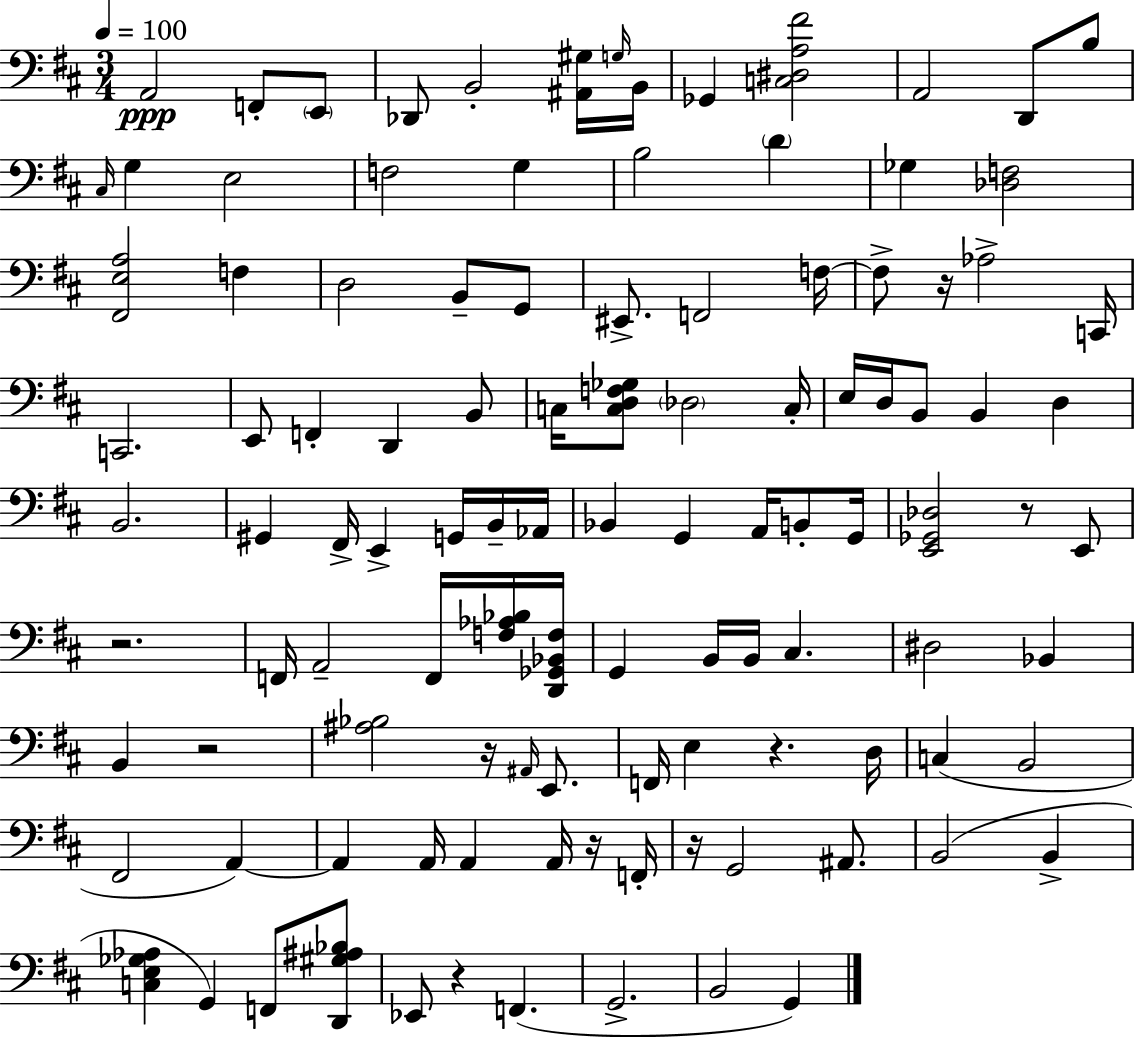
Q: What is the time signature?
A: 3/4